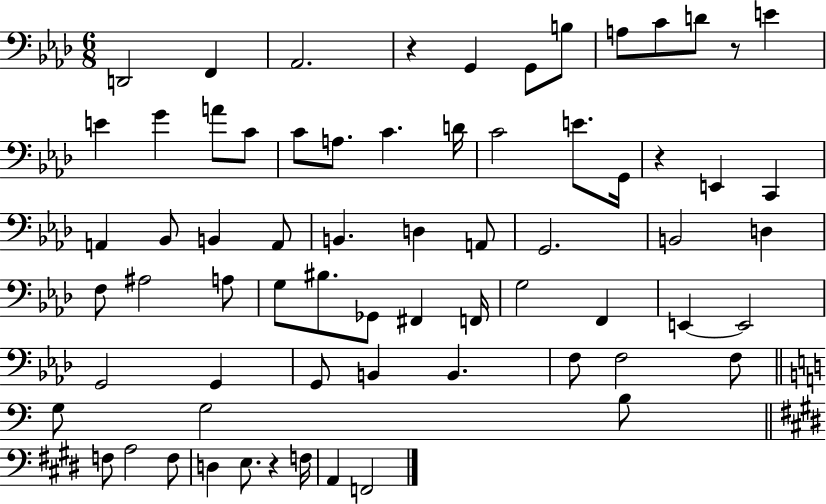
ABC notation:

X:1
T:
M:6/8
L:1/8
K:Ab clef=bass
=D,,4 F,,2 | A,,6 | z2 G,,2 G,, =B, | =A, C =D z =E2 |
=E2 G2 =A C | C =A,3/2 C3 =D/2 | C4 =E3/2 G,,/2 | z2 =E,,2 C,,2 |
=A,,2 B,, =B,,2 =A,, | =B,,3 =D,2 =A,, | G,,6 | =B,,4 =D,2 |
F, ^A,4 =A, | G, ^B,3/2 _G,, ^F,,2 =F,,/2 | G,4 F,,2 | =E,,2- =E,,4 |
G,,4 G,,2 | G,, =B,,2 =B,,3 | F, F,4 F, ||
K:C clef=bass
G, G,4 B, ||
K:E clef=bass
=F, A,4 =F, | =D,2 E,3/2 z2 =F,/2 | A,,2 =F,,4 |]